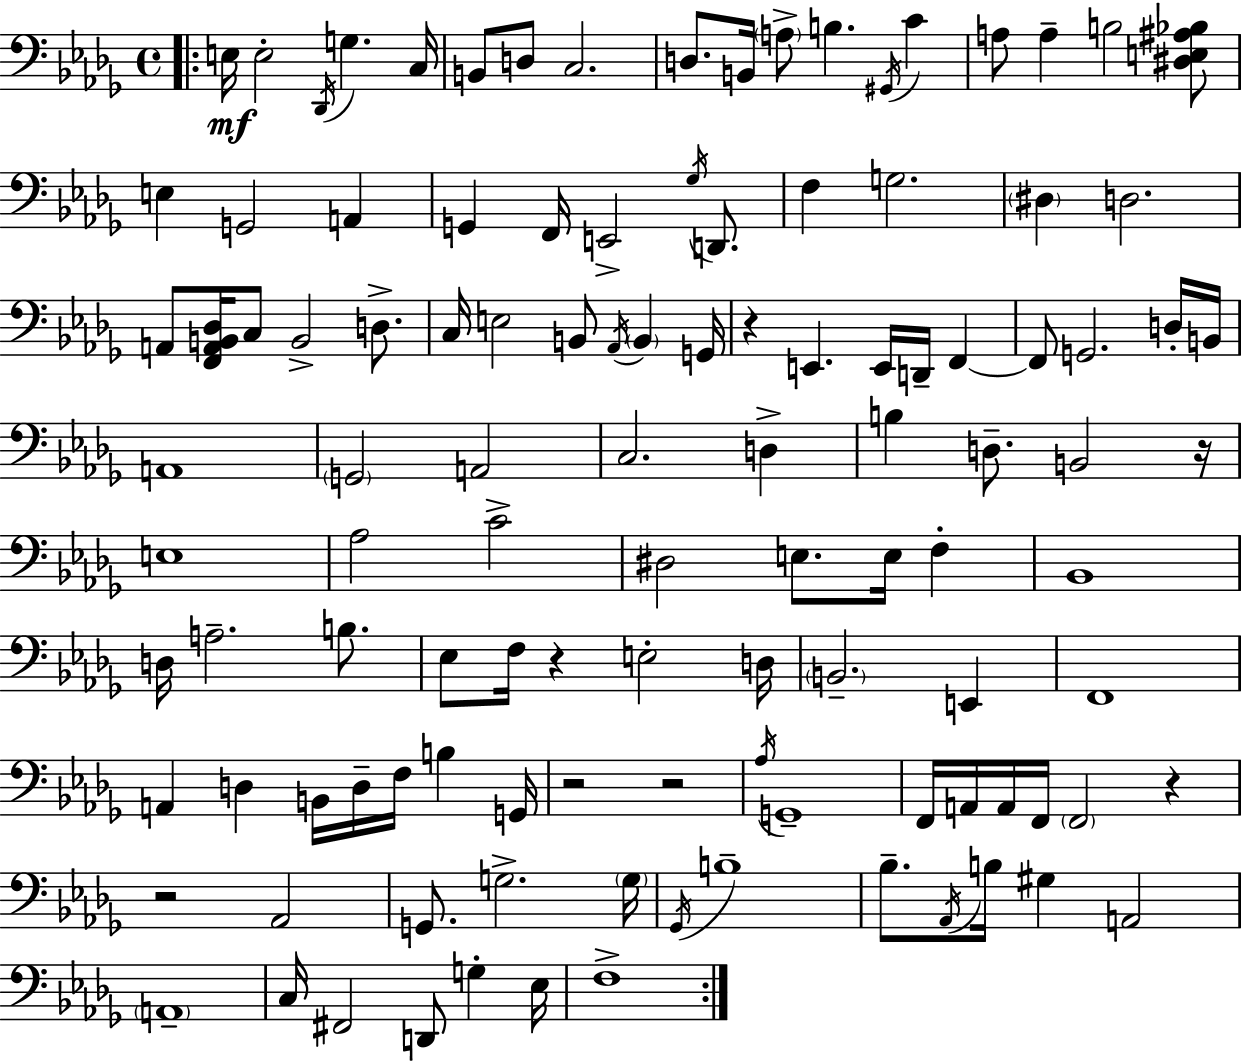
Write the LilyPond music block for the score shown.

{
  \clef bass
  \time 4/4
  \defaultTimeSignature
  \key bes \minor
  \repeat volta 2 { \bar ".|:" e16\mf e2-. \acciaccatura { des,16 } g4. c16 | b,8 d8 c2. | d8. b,16 \parenthesize a8-> b4. \acciaccatura { gis,16 } c'4 | a8 a4-- b2 <dis e ais bes>8 | \break e4 g,2 a,4 | g,4 f,16 e,2-> \acciaccatura { ges16 } d,8. | f4 g2. | \parenthesize dis4 d2. | \break a,8 <f, a, b, des>16 c8 b,2-> d8.-> | c16 e2 b,8 \acciaccatura { aes,16 } \parenthesize b,4 g,16 | r4 e,4. e,16 d,16-- f,4~ | f,8 g,2. d16-. b,16 | \break a,1 | \parenthesize g,2 a,2 | c2. d4-> | b4 d8.-- b,2 r16 | \break e1 | aes2 c'2-> | dis2 e8. e16 f4-. | bes,1 | \break d16 a2.-- b8. | ees8 f16 r4 e2-. d16 | \parenthesize b,2.-- e,4 | f,1 | \break a,4 d4 b,16 d16-- f16 b4 g,16 | r2 r2 | \acciaccatura { aes16 } g,1-- | f,16 a,16 a,16 f,16 \parenthesize f,2 r4 | \break r2 aes,2 | g,8. g2.-> \parenthesize g16 | \acciaccatura { ges,16 } b1-- | bes8.-- \acciaccatura { aes,16 } b16 gis4 a,2 | \break \parenthesize a,1-- | c16 fis,2 d,8 g4-. ees16 | f1-> | }
}